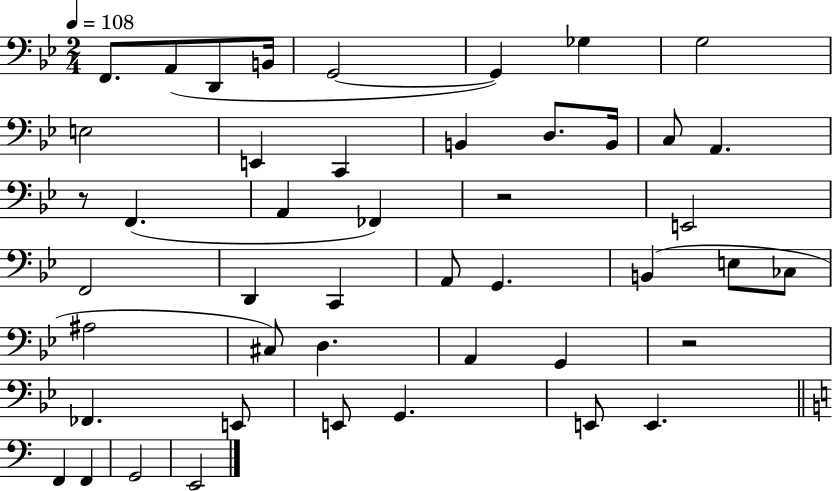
X:1
T:
M:2/4
L:1/8
Q:1/4=108
K:Bb clef=bass
F,,3/2 (A,, D,, =B,,/2 | G,,4- | G,,2) _G,2 | G,4 |
=E,4 | =E,,2 C,,2 | =B,,2 D,3/2 =B,,/2 | C, A,,3 |
z (F,,3 | A,,2 _F,,2) | z4 | =E,,4 |
F,,4 | D,,2 C,,2 | A,, G,,3 | (=B,,2 =E, _C, |
^A,4 | ^C,) D,3 | A,,2 G,,2 | z4 |
_F,,3 =E,, | =E,, G,,3 | =E,, =E,,3 ||
K:Am clef=bass
F,,2 F,,2 | G,,4 | E,,4 |]